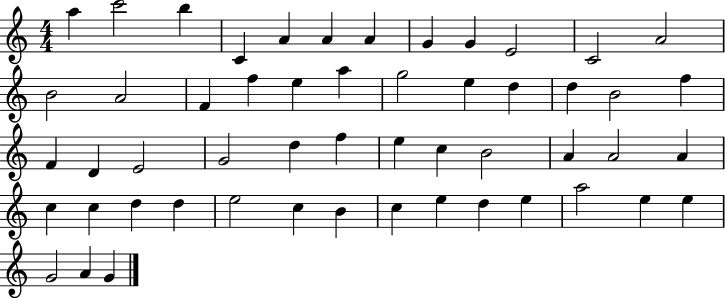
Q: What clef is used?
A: treble